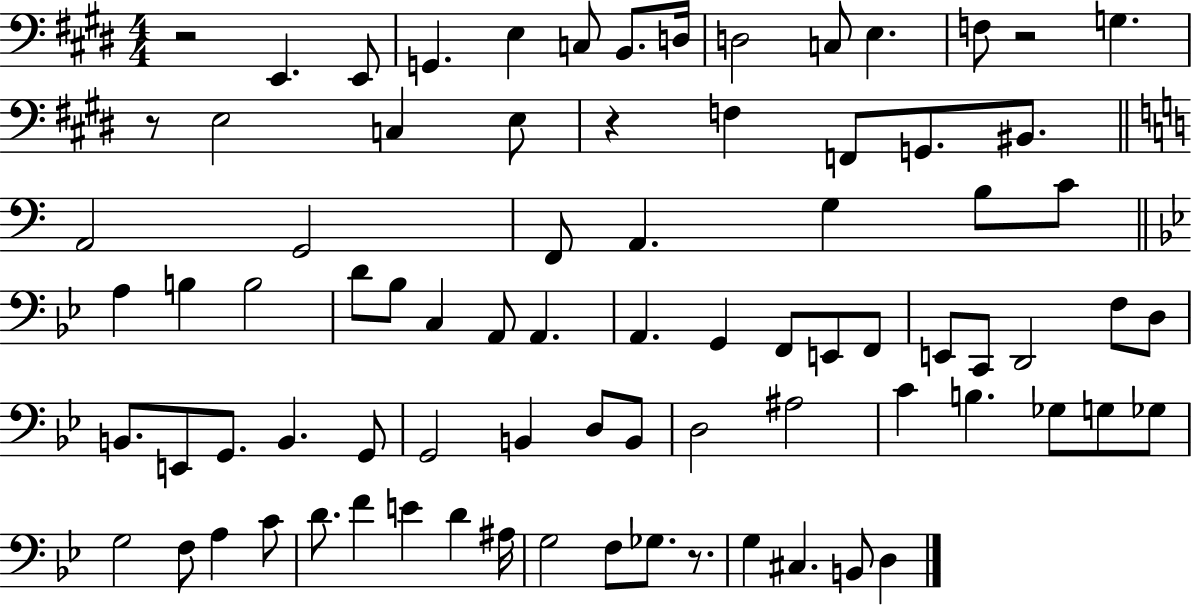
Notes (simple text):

R/h E2/q. E2/e G2/q. E3/q C3/e B2/e. D3/s D3/h C3/e E3/q. F3/e R/h G3/q. R/e E3/h C3/q E3/e R/q F3/q F2/e G2/e. B#2/e. A2/h G2/h F2/e A2/q. G3/q B3/e C4/e A3/q B3/q B3/h D4/e Bb3/e C3/q A2/e A2/q. A2/q. G2/q F2/e E2/e F2/e E2/e C2/e D2/h F3/e D3/e B2/e. E2/e G2/e. B2/q. G2/e G2/h B2/q D3/e B2/e D3/h A#3/h C4/q B3/q. Gb3/e G3/e Gb3/e G3/h F3/e A3/q C4/e D4/e. F4/q E4/q D4/q A#3/s G3/h F3/e Gb3/e. R/e. G3/q C#3/q. B2/e D3/q